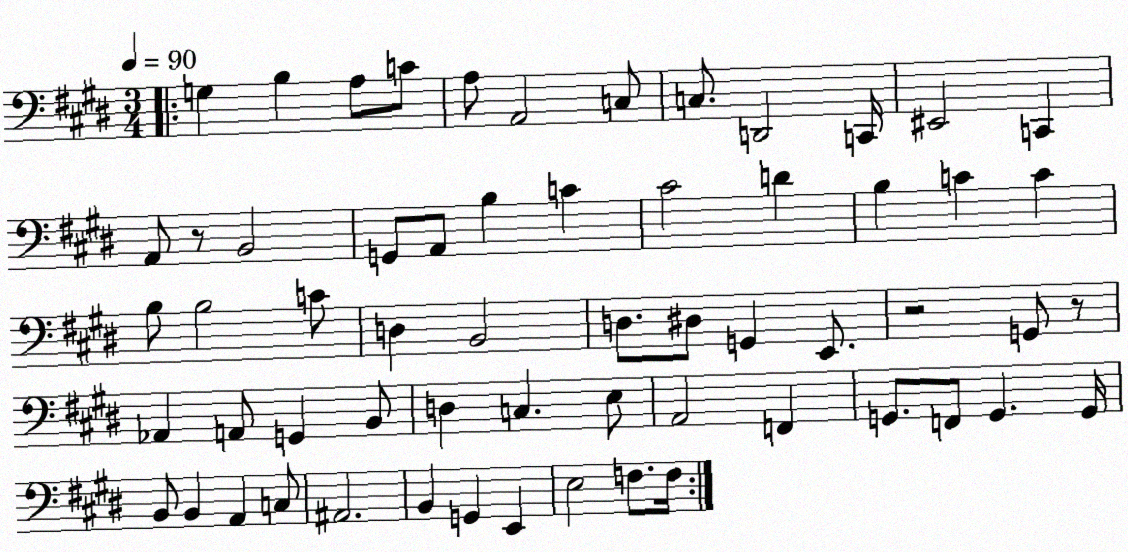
X:1
T:
M:3/4
L:1/8
Q:1/4=90
K:E clef=bass
|: =G,2 B,2 A, =C | A, A,,4 =C, | =C,3/2 =D,,4 =C,,/2 | ^E,,4 =C,,2 |
A,, z B,,4 | =G,, A,, B,2 =C2 | C4 =D2 | B,2 =C2 =C2 |
B, B,4 =C | =D,2 B,,4 | =D,3/2 ^D, =G,,2 E,,3/2 | z4 =G,, z |
_A,,2 =A,, =G,,2 B,, | =D,2 =C,3 E, | A,,4 =F,,2 | =G,,3/2 =F,, =G,,3 =G,,/2 |
B,, B,,2 A,,2 =C, | ^A,,6 | B,,2 =G,,2 E,,2 | E,4 =F,3/2 =F,/2 :|